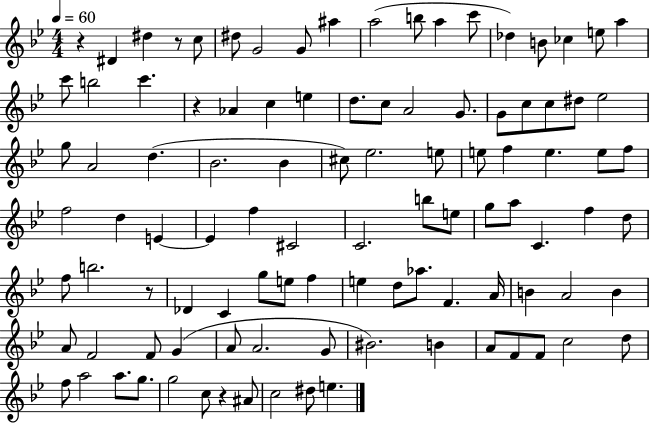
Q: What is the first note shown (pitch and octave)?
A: D#4